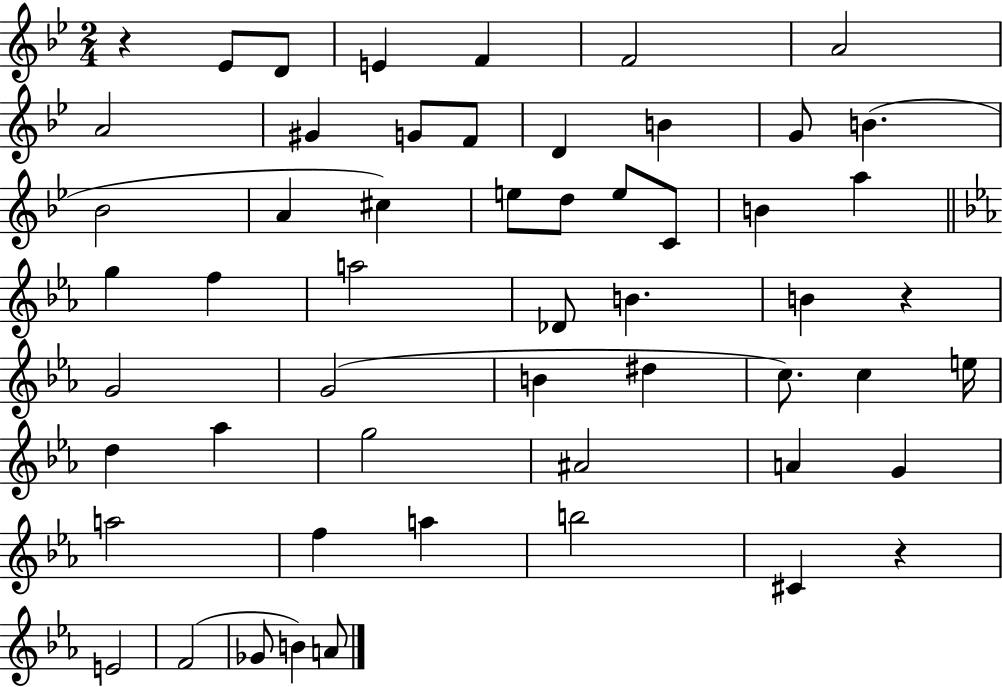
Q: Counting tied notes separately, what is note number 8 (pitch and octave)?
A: G#4